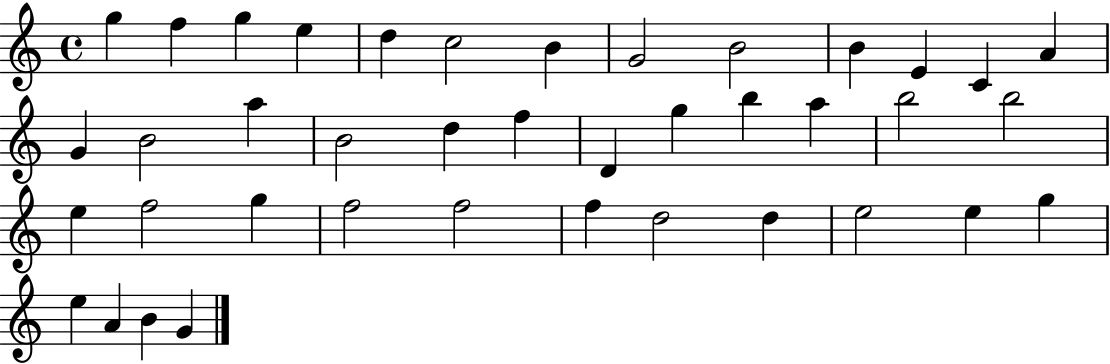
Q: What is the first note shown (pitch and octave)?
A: G5